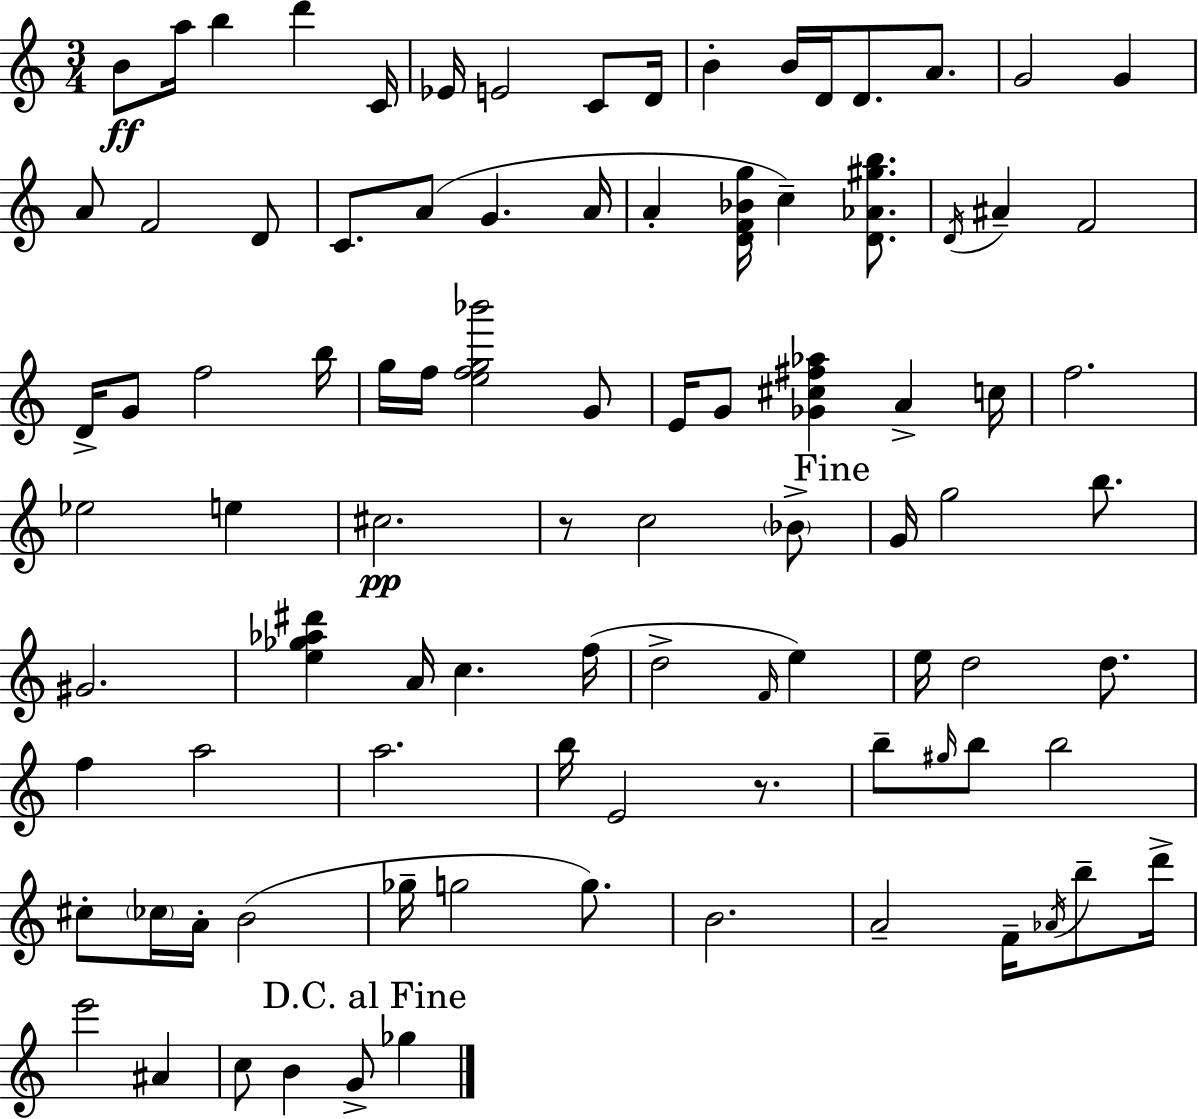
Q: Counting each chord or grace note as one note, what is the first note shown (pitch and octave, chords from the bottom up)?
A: B4